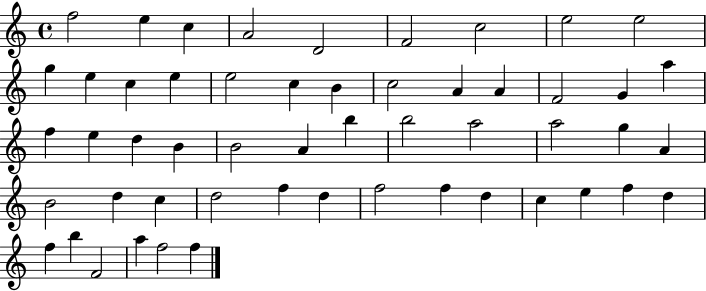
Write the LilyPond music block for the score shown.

{
  \clef treble
  \time 4/4
  \defaultTimeSignature
  \key c \major
  f''2 e''4 c''4 | a'2 d'2 | f'2 c''2 | e''2 e''2 | \break g''4 e''4 c''4 e''4 | e''2 c''4 b'4 | c''2 a'4 a'4 | f'2 g'4 a''4 | \break f''4 e''4 d''4 b'4 | b'2 a'4 b''4 | b''2 a''2 | a''2 g''4 a'4 | \break b'2 d''4 c''4 | d''2 f''4 d''4 | f''2 f''4 d''4 | c''4 e''4 f''4 d''4 | \break f''4 b''4 f'2 | a''4 f''2 f''4 | \bar "|."
}